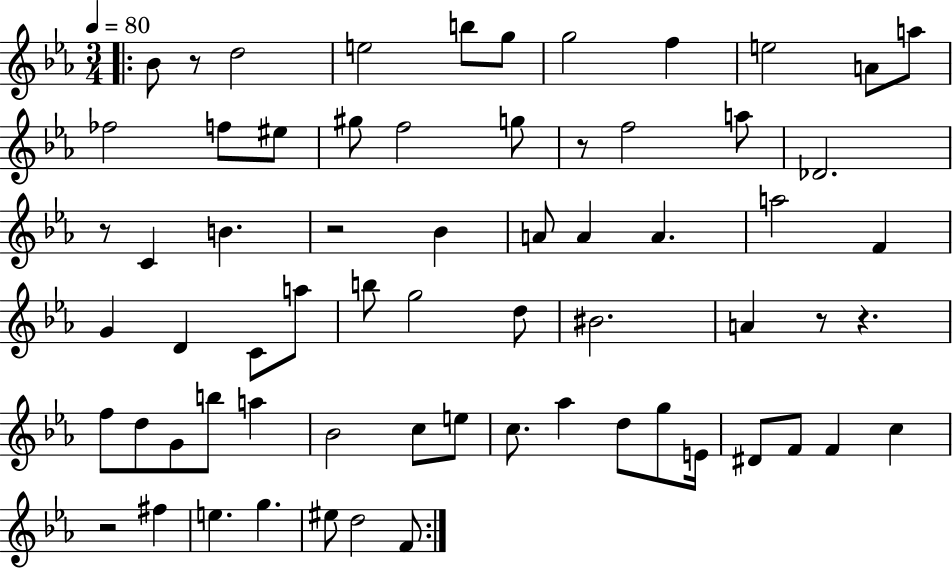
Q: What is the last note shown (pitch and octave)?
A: F4